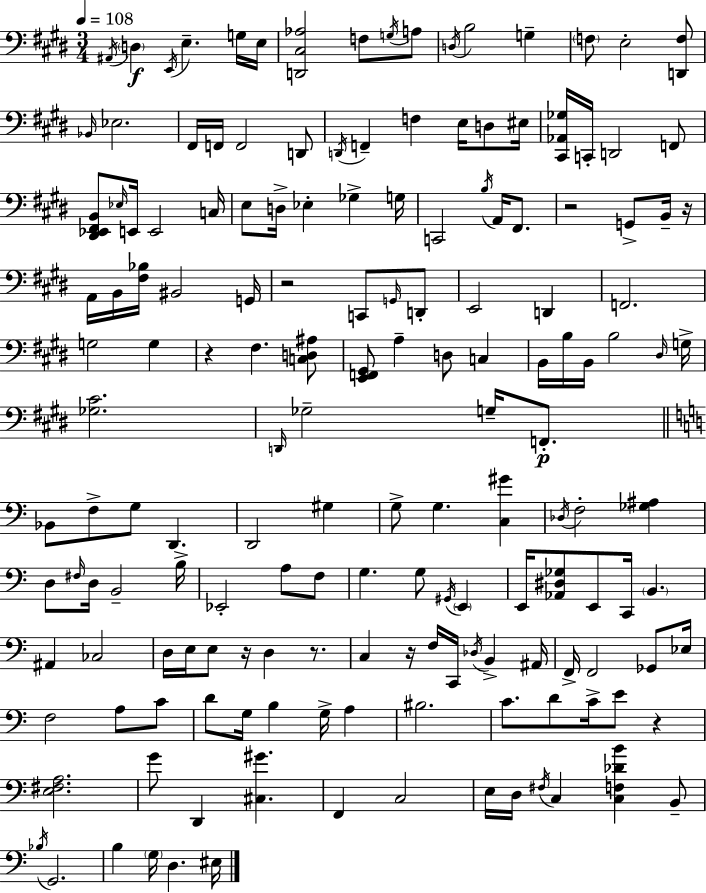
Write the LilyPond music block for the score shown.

{
  \clef bass
  \numericTimeSignature
  \time 3/4
  \key e \major
  \tempo 4 = 108
  \acciaccatura { ais,16 }\f \parenthesize d4 \acciaccatura { e,16 } e4.-- g16 e16 | <d, cis aes>2 f8 \acciaccatura { g16 } a8 | \acciaccatura { d16 } b2 g4-- | \parenthesize f8 e2-. <d, f>8 | \break \grace { bes,16 } ees2. | fis,16 f,16 f,2 d,8 | \acciaccatura { d,16 } f,4-- f4 e16 d8 eis16 | <cis, aes, ges>16 c,16-. d,2 f,8 | \break <dis, ees, fis, b,>8 \grace { ees16 } e,16 e,2 c16 | e8 d16-> ees4-. ges4-> g16 | c,2 \acciaccatura { b16 } a,16 fis,8. | r2 g,8-> b,16-- r16 | \break a,16 b,16 <fis bes>16 bis,2 g,16 | r2 c,8 \grace { g,16 } d,8-. | e,2 d,4 | f,2. | \break g2 g4 | r4 fis4. <c d ais>8 | <e, f, gis,>8 a4-- d8 c4 | b,16 b16 b,16 b2 \grace { dis16 } g16-> | \break <ges cis'>2. | \grace { d,16 } ges2-- g16-- f,8.-.\p | \bar "||" \break \key c \major bes,8 f8-> g8 d,4. | d,2 gis4 | g8-> g4. <c gis'>4 | \acciaccatura { des16 } f2-. <ges ais>4 | \break d8 \grace { fis16 } d16 b,2-- b16-> | ees,2-. a8 f8 | g4. g8 \acciaccatura { gis,16 } \parenthesize e,4 | e,16 <aes, dis ges>8 e,8 c,16 \parenthesize b,4. | \break ais,4 ces2 | d16 e16 e8 r16 d4 r8. | c4 r16 f16 c,16 \acciaccatura { des16 } b,4-> ais,16 | f,16-> f,2 ges,8 ees16 | \break f2 a8 c'8 | d'8 g16 b4 g16-> a4 | bis2. | c'8. d'8 c'16-> e'8 r4 | \break <e fis a>2. | g'8 d,4 <cis gis'>4. | f,4 c2 | e16 d16 \acciaccatura { fis16 } c4 <c f des' b'>4 b,8-- | \break \acciaccatura { bes16 } g,2. | b4 \parenthesize g16 d4. eis16 | \bar "|."
}